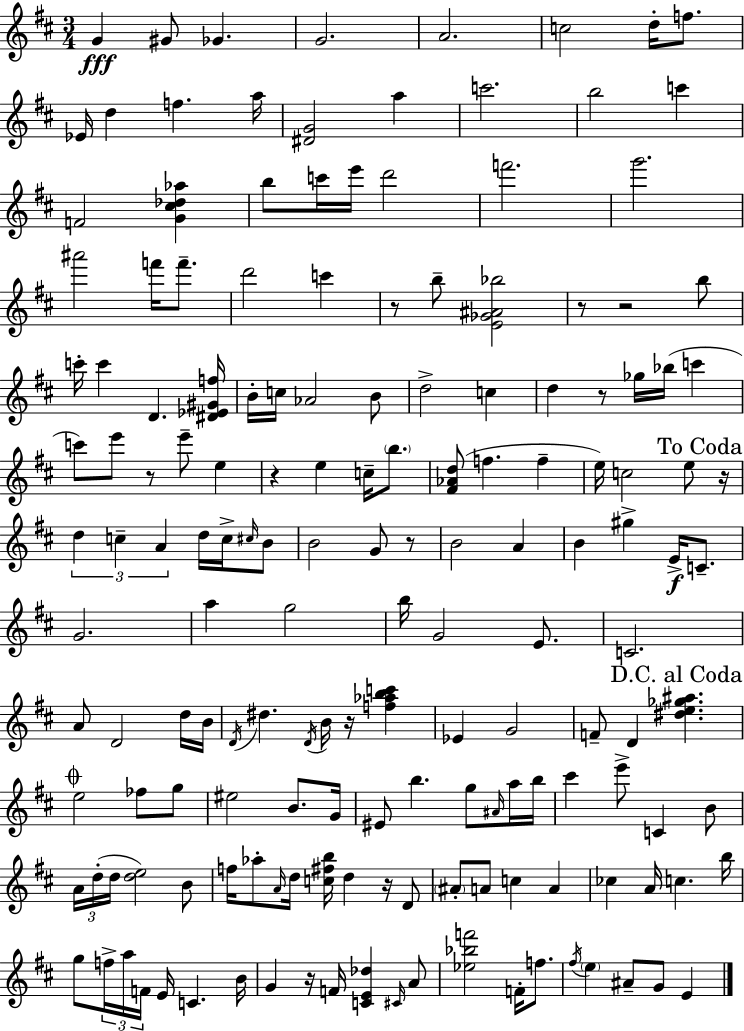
G4/q G#4/e Gb4/q. G4/h. A4/h. C5/h D5/s F5/e. Eb4/s D5/q F5/q. A5/s [D#4,G4]/h A5/q C6/h. B5/h C6/q F4/h [G4,C#5,Db5,Ab5]/q B5/e C6/s E6/s D6/h F6/h. G6/h. A#6/h F6/s F6/e. D6/h C6/q R/e B5/e [E4,Gb4,A#4,Bb5]/h R/e R/h B5/e C6/s C6/q D4/q. [D#4,Eb4,G#4,F5]/s B4/s C5/s Ab4/h B4/e D5/h C5/q D5/q R/e Gb5/s Bb5/s C6/q C6/e E6/e R/e E6/e E5/q R/q E5/q C5/s B5/e. [F#4,Ab4,D5]/e F5/q. F5/q E5/s C5/h E5/e R/s 3(D5/q C5/q A4/q) D5/s C5/s {C#5/s} B4/e B4/h G4/e R/e B4/h A4/q B4/q G#5/q E4/s C4/e. G4/h. A5/q G5/h B5/s G4/h E4/e. C4/h. A4/e D4/h D5/s B4/s {D4/s} D#5/q. {D4/s} B4/s R/s [F5,Ab5,B5,C6]/q Eb4/q G4/h F4/e D4/q [D#5,E5,Gb5,A#5]/q. E5/h Fb5/e G5/e E#5/h B4/e. G4/s E#4/e B5/q. G5/e {A#4/s} A5/s B5/s C#6/q E6/e C4/q B4/e 3(A4/s D5/s D5/s) [D5,E5]/h B4/e F5/s Ab5/e {A4/s} D5/s [C5,F#5,B5]/s D5/q R/s D4/e A#4/e A4/e C5/q A4/q Cb5/q A4/s C5/q. B5/s G5/e 3(F5/s A5/s F4/s) E4/s C4/q. B4/s G4/q R/s F4/s [C4,E4,Db5]/q {C#4/s} A4/e [Eb5,Bb5,F6]/h F4/s F5/e. {F#5/s} E5/q A#4/e G4/e E4/q